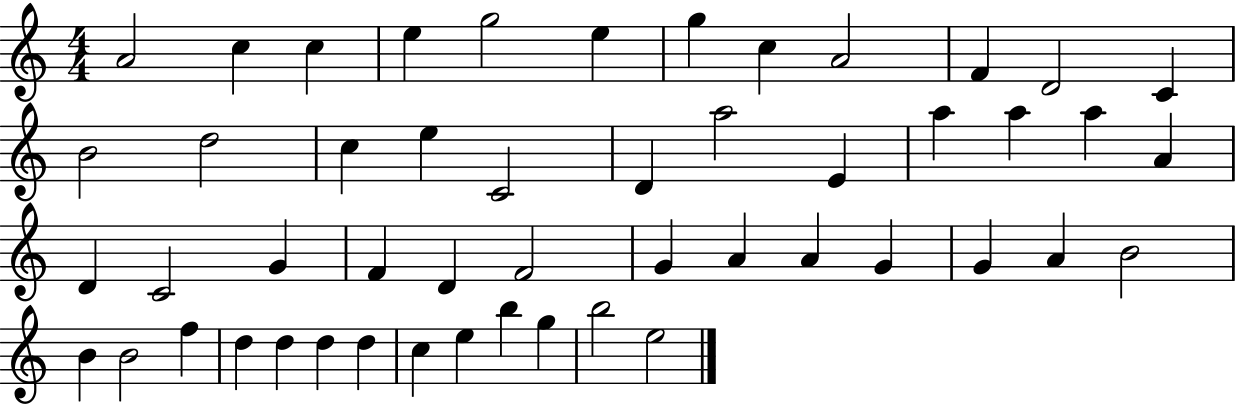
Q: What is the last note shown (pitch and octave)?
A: E5